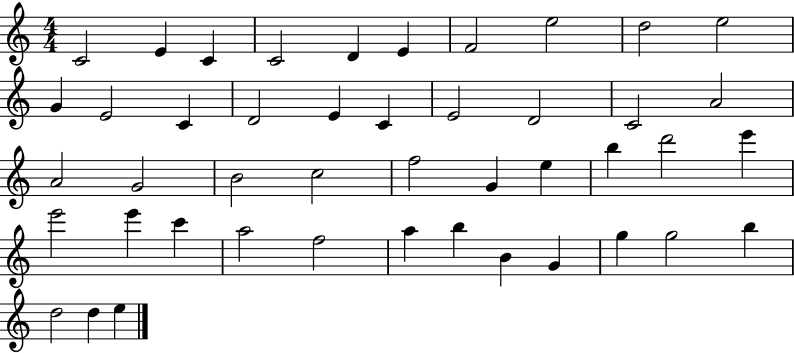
{
  \clef treble
  \numericTimeSignature
  \time 4/4
  \key c \major
  c'2 e'4 c'4 | c'2 d'4 e'4 | f'2 e''2 | d''2 e''2 | \break g'4 e'2 c'4 | d'2 e'4 c'4 | e'2 d'2 | c'2 a'2 | \break a'2 g'2 | b'2 c''2 | f''2 g'4 e''4 | b''4 d'''2 e'''4 | \break e'''2 e'''4 c'''4 | a''2 f''2 | a''4 b''4 b'4 g'4 | g''4 g''2 b''4 | \break d''2 d''4 e''4 | \bar "|."
}